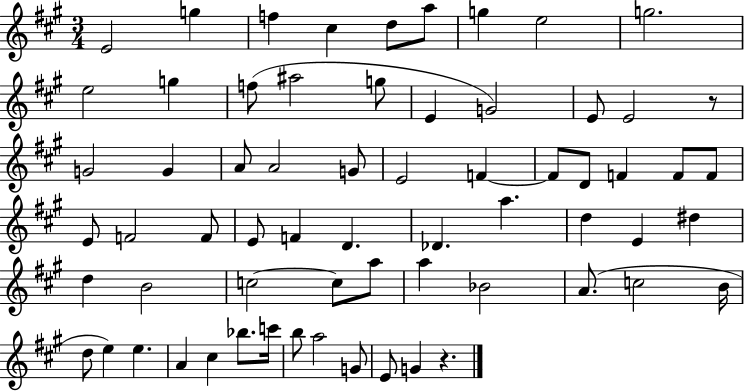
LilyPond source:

{
  \clef treble
  \numericTimeSignature
  \time 3/4
  \key a \major
  e'2 g''4 | f''4 cis''4 d''8 a''8 | g''4 e''2 | g''2. | \break e''2 g''4 | f''8( ais''2 g''8 | e'4 g'2) | e'8 e'2 r8 | \break g'2 g'4 | a'8 a'2 g'8 | e'2 f'4~ | f'8 d'8 f'4 f'8 f'8 | \break e'8 f'2 f'8 | e'8 f'4 d'4. | des'4. a''4. | d''4 e'4 dis''4 | \break d''4 b'2 | c''2~ c''8 a''8 | a''4 bes'2 | a'8.( c''2 b'16 | \break d''8 e''4) e''4. | a'4 cis''4 bes''8. c'''16 | b''8 a''2 g'8 | e'8 g'4 r4. | \break \bar "|."
}